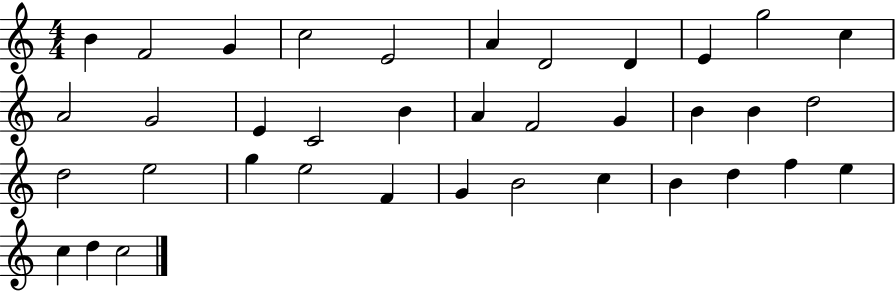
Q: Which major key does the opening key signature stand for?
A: C major